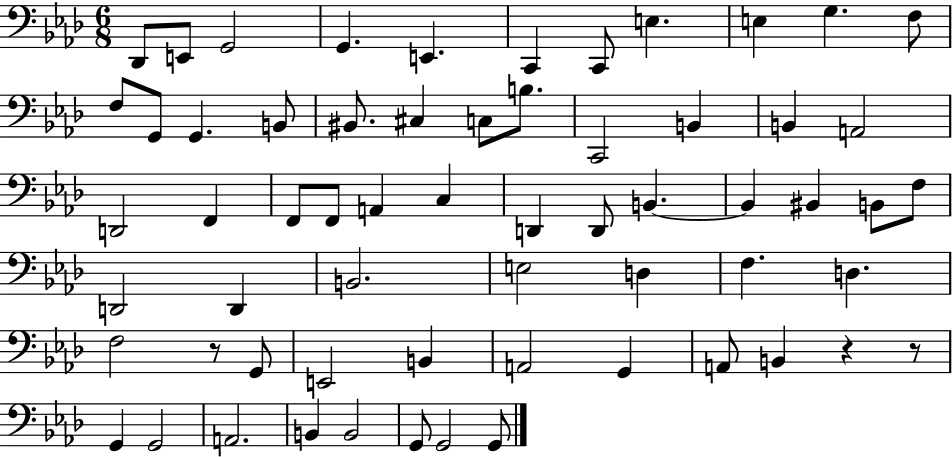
{
  \clef bass
  \numericTimeSignature
  \time 6/8
  \key aes \major
  des,8 e,8 g,2 | g,4. e,4. | c,4 c,8 e4. | e4 g4. f8 | \break f8 g,8 g,4. b,8 | bis,8. cis4 c8 b8. | c,2 b,4 | b,4 a,2 | \break d,2 f,4 | f,8 f,8 a,4 c4 | d,4 d,8 b,4.~ | b,4 bis,4 b,8 f8 | \break d,2 d,4 | b,2. | e2 d4 | f4. d4. | \break f2 r8 g,8 | e,2 b,4 | a,2 g,4 | a,8 b,4 r4 r8 | \break g,4 g,2 | a,2. | b,4 b,2 | g,8 g,2 g,8 | \break \bar "|."
}